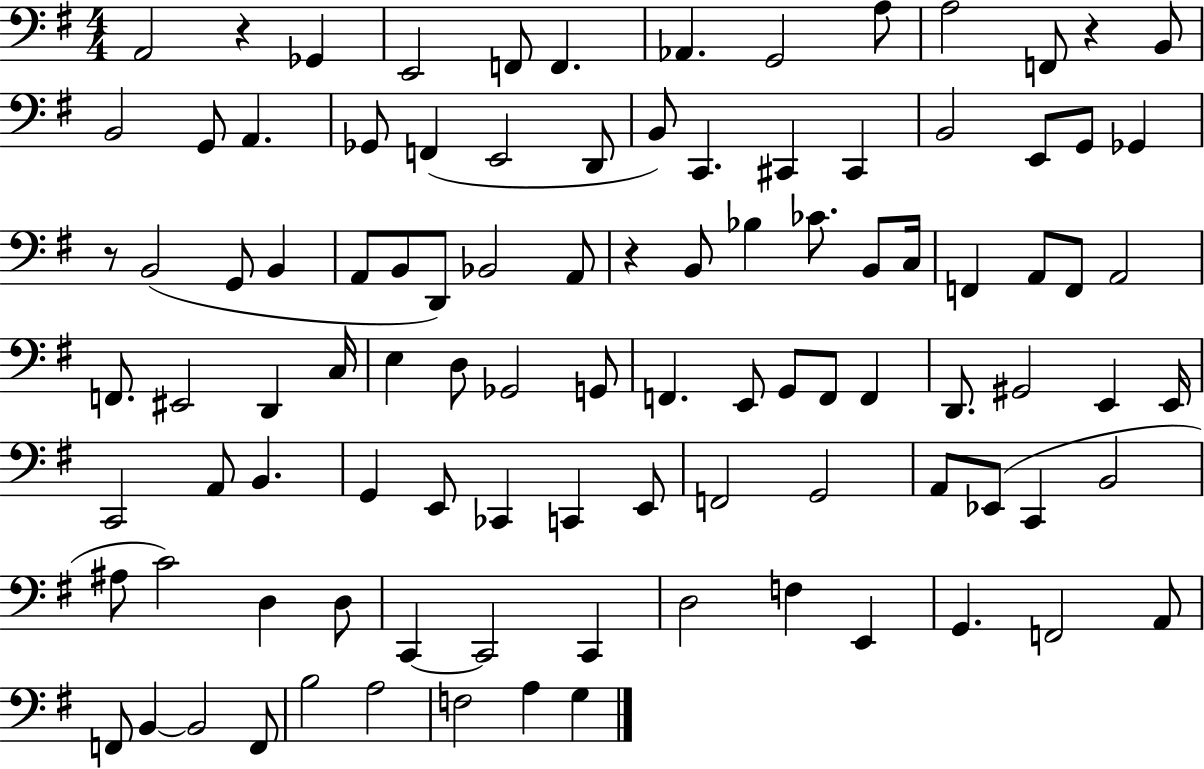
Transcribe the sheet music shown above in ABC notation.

X:1
T:
M:4/4
L:1/8
K:G clef=bass
A,,4 z2 _G,,2 | E,,4 =F,, =F,,3 | _A,,3 G,,4 =A, | A,4 =F,, z2 B,, |
B,,4 G,, A,,3 | _G,, (=F,,2 E,,4 D,, | B,,) C,,3 ^C,,2 ^C,,2 | B,,4 E,, G,, _G,,2 |
z (B,,4 G,, B,,2 | A,, B,, D,,) _B,,4 A,, | z2 B,, _B,2 _C3/2 =B,, =C,/2 | =F,,2 A,, =F,, A,,4 |
=F,,3/2 ^E,,4 D,,2 C,/2 | E,2 D, _G,,4 =G,, | =F,,3 E,, G,, =F,, =F,,2 | D,,3/2 ^G,,4 E,,2 E,,/2 |
C,,4 A,, B,,3 | G,,2 E,, _C,,2 =C,,2 E,, | =F,,4 G,,4 | A,, (_E,, C,,2 B,,4 |
^A, C4) D,2 D, | C,,2- C,,4 C,,2 | D,4 =F,2 E,,2 | G,,3 =F,,4 A,, |
=F,, B,,2- B,,4 =F,, | B,4 A,4 | =F,4 A,2 G,2 |]